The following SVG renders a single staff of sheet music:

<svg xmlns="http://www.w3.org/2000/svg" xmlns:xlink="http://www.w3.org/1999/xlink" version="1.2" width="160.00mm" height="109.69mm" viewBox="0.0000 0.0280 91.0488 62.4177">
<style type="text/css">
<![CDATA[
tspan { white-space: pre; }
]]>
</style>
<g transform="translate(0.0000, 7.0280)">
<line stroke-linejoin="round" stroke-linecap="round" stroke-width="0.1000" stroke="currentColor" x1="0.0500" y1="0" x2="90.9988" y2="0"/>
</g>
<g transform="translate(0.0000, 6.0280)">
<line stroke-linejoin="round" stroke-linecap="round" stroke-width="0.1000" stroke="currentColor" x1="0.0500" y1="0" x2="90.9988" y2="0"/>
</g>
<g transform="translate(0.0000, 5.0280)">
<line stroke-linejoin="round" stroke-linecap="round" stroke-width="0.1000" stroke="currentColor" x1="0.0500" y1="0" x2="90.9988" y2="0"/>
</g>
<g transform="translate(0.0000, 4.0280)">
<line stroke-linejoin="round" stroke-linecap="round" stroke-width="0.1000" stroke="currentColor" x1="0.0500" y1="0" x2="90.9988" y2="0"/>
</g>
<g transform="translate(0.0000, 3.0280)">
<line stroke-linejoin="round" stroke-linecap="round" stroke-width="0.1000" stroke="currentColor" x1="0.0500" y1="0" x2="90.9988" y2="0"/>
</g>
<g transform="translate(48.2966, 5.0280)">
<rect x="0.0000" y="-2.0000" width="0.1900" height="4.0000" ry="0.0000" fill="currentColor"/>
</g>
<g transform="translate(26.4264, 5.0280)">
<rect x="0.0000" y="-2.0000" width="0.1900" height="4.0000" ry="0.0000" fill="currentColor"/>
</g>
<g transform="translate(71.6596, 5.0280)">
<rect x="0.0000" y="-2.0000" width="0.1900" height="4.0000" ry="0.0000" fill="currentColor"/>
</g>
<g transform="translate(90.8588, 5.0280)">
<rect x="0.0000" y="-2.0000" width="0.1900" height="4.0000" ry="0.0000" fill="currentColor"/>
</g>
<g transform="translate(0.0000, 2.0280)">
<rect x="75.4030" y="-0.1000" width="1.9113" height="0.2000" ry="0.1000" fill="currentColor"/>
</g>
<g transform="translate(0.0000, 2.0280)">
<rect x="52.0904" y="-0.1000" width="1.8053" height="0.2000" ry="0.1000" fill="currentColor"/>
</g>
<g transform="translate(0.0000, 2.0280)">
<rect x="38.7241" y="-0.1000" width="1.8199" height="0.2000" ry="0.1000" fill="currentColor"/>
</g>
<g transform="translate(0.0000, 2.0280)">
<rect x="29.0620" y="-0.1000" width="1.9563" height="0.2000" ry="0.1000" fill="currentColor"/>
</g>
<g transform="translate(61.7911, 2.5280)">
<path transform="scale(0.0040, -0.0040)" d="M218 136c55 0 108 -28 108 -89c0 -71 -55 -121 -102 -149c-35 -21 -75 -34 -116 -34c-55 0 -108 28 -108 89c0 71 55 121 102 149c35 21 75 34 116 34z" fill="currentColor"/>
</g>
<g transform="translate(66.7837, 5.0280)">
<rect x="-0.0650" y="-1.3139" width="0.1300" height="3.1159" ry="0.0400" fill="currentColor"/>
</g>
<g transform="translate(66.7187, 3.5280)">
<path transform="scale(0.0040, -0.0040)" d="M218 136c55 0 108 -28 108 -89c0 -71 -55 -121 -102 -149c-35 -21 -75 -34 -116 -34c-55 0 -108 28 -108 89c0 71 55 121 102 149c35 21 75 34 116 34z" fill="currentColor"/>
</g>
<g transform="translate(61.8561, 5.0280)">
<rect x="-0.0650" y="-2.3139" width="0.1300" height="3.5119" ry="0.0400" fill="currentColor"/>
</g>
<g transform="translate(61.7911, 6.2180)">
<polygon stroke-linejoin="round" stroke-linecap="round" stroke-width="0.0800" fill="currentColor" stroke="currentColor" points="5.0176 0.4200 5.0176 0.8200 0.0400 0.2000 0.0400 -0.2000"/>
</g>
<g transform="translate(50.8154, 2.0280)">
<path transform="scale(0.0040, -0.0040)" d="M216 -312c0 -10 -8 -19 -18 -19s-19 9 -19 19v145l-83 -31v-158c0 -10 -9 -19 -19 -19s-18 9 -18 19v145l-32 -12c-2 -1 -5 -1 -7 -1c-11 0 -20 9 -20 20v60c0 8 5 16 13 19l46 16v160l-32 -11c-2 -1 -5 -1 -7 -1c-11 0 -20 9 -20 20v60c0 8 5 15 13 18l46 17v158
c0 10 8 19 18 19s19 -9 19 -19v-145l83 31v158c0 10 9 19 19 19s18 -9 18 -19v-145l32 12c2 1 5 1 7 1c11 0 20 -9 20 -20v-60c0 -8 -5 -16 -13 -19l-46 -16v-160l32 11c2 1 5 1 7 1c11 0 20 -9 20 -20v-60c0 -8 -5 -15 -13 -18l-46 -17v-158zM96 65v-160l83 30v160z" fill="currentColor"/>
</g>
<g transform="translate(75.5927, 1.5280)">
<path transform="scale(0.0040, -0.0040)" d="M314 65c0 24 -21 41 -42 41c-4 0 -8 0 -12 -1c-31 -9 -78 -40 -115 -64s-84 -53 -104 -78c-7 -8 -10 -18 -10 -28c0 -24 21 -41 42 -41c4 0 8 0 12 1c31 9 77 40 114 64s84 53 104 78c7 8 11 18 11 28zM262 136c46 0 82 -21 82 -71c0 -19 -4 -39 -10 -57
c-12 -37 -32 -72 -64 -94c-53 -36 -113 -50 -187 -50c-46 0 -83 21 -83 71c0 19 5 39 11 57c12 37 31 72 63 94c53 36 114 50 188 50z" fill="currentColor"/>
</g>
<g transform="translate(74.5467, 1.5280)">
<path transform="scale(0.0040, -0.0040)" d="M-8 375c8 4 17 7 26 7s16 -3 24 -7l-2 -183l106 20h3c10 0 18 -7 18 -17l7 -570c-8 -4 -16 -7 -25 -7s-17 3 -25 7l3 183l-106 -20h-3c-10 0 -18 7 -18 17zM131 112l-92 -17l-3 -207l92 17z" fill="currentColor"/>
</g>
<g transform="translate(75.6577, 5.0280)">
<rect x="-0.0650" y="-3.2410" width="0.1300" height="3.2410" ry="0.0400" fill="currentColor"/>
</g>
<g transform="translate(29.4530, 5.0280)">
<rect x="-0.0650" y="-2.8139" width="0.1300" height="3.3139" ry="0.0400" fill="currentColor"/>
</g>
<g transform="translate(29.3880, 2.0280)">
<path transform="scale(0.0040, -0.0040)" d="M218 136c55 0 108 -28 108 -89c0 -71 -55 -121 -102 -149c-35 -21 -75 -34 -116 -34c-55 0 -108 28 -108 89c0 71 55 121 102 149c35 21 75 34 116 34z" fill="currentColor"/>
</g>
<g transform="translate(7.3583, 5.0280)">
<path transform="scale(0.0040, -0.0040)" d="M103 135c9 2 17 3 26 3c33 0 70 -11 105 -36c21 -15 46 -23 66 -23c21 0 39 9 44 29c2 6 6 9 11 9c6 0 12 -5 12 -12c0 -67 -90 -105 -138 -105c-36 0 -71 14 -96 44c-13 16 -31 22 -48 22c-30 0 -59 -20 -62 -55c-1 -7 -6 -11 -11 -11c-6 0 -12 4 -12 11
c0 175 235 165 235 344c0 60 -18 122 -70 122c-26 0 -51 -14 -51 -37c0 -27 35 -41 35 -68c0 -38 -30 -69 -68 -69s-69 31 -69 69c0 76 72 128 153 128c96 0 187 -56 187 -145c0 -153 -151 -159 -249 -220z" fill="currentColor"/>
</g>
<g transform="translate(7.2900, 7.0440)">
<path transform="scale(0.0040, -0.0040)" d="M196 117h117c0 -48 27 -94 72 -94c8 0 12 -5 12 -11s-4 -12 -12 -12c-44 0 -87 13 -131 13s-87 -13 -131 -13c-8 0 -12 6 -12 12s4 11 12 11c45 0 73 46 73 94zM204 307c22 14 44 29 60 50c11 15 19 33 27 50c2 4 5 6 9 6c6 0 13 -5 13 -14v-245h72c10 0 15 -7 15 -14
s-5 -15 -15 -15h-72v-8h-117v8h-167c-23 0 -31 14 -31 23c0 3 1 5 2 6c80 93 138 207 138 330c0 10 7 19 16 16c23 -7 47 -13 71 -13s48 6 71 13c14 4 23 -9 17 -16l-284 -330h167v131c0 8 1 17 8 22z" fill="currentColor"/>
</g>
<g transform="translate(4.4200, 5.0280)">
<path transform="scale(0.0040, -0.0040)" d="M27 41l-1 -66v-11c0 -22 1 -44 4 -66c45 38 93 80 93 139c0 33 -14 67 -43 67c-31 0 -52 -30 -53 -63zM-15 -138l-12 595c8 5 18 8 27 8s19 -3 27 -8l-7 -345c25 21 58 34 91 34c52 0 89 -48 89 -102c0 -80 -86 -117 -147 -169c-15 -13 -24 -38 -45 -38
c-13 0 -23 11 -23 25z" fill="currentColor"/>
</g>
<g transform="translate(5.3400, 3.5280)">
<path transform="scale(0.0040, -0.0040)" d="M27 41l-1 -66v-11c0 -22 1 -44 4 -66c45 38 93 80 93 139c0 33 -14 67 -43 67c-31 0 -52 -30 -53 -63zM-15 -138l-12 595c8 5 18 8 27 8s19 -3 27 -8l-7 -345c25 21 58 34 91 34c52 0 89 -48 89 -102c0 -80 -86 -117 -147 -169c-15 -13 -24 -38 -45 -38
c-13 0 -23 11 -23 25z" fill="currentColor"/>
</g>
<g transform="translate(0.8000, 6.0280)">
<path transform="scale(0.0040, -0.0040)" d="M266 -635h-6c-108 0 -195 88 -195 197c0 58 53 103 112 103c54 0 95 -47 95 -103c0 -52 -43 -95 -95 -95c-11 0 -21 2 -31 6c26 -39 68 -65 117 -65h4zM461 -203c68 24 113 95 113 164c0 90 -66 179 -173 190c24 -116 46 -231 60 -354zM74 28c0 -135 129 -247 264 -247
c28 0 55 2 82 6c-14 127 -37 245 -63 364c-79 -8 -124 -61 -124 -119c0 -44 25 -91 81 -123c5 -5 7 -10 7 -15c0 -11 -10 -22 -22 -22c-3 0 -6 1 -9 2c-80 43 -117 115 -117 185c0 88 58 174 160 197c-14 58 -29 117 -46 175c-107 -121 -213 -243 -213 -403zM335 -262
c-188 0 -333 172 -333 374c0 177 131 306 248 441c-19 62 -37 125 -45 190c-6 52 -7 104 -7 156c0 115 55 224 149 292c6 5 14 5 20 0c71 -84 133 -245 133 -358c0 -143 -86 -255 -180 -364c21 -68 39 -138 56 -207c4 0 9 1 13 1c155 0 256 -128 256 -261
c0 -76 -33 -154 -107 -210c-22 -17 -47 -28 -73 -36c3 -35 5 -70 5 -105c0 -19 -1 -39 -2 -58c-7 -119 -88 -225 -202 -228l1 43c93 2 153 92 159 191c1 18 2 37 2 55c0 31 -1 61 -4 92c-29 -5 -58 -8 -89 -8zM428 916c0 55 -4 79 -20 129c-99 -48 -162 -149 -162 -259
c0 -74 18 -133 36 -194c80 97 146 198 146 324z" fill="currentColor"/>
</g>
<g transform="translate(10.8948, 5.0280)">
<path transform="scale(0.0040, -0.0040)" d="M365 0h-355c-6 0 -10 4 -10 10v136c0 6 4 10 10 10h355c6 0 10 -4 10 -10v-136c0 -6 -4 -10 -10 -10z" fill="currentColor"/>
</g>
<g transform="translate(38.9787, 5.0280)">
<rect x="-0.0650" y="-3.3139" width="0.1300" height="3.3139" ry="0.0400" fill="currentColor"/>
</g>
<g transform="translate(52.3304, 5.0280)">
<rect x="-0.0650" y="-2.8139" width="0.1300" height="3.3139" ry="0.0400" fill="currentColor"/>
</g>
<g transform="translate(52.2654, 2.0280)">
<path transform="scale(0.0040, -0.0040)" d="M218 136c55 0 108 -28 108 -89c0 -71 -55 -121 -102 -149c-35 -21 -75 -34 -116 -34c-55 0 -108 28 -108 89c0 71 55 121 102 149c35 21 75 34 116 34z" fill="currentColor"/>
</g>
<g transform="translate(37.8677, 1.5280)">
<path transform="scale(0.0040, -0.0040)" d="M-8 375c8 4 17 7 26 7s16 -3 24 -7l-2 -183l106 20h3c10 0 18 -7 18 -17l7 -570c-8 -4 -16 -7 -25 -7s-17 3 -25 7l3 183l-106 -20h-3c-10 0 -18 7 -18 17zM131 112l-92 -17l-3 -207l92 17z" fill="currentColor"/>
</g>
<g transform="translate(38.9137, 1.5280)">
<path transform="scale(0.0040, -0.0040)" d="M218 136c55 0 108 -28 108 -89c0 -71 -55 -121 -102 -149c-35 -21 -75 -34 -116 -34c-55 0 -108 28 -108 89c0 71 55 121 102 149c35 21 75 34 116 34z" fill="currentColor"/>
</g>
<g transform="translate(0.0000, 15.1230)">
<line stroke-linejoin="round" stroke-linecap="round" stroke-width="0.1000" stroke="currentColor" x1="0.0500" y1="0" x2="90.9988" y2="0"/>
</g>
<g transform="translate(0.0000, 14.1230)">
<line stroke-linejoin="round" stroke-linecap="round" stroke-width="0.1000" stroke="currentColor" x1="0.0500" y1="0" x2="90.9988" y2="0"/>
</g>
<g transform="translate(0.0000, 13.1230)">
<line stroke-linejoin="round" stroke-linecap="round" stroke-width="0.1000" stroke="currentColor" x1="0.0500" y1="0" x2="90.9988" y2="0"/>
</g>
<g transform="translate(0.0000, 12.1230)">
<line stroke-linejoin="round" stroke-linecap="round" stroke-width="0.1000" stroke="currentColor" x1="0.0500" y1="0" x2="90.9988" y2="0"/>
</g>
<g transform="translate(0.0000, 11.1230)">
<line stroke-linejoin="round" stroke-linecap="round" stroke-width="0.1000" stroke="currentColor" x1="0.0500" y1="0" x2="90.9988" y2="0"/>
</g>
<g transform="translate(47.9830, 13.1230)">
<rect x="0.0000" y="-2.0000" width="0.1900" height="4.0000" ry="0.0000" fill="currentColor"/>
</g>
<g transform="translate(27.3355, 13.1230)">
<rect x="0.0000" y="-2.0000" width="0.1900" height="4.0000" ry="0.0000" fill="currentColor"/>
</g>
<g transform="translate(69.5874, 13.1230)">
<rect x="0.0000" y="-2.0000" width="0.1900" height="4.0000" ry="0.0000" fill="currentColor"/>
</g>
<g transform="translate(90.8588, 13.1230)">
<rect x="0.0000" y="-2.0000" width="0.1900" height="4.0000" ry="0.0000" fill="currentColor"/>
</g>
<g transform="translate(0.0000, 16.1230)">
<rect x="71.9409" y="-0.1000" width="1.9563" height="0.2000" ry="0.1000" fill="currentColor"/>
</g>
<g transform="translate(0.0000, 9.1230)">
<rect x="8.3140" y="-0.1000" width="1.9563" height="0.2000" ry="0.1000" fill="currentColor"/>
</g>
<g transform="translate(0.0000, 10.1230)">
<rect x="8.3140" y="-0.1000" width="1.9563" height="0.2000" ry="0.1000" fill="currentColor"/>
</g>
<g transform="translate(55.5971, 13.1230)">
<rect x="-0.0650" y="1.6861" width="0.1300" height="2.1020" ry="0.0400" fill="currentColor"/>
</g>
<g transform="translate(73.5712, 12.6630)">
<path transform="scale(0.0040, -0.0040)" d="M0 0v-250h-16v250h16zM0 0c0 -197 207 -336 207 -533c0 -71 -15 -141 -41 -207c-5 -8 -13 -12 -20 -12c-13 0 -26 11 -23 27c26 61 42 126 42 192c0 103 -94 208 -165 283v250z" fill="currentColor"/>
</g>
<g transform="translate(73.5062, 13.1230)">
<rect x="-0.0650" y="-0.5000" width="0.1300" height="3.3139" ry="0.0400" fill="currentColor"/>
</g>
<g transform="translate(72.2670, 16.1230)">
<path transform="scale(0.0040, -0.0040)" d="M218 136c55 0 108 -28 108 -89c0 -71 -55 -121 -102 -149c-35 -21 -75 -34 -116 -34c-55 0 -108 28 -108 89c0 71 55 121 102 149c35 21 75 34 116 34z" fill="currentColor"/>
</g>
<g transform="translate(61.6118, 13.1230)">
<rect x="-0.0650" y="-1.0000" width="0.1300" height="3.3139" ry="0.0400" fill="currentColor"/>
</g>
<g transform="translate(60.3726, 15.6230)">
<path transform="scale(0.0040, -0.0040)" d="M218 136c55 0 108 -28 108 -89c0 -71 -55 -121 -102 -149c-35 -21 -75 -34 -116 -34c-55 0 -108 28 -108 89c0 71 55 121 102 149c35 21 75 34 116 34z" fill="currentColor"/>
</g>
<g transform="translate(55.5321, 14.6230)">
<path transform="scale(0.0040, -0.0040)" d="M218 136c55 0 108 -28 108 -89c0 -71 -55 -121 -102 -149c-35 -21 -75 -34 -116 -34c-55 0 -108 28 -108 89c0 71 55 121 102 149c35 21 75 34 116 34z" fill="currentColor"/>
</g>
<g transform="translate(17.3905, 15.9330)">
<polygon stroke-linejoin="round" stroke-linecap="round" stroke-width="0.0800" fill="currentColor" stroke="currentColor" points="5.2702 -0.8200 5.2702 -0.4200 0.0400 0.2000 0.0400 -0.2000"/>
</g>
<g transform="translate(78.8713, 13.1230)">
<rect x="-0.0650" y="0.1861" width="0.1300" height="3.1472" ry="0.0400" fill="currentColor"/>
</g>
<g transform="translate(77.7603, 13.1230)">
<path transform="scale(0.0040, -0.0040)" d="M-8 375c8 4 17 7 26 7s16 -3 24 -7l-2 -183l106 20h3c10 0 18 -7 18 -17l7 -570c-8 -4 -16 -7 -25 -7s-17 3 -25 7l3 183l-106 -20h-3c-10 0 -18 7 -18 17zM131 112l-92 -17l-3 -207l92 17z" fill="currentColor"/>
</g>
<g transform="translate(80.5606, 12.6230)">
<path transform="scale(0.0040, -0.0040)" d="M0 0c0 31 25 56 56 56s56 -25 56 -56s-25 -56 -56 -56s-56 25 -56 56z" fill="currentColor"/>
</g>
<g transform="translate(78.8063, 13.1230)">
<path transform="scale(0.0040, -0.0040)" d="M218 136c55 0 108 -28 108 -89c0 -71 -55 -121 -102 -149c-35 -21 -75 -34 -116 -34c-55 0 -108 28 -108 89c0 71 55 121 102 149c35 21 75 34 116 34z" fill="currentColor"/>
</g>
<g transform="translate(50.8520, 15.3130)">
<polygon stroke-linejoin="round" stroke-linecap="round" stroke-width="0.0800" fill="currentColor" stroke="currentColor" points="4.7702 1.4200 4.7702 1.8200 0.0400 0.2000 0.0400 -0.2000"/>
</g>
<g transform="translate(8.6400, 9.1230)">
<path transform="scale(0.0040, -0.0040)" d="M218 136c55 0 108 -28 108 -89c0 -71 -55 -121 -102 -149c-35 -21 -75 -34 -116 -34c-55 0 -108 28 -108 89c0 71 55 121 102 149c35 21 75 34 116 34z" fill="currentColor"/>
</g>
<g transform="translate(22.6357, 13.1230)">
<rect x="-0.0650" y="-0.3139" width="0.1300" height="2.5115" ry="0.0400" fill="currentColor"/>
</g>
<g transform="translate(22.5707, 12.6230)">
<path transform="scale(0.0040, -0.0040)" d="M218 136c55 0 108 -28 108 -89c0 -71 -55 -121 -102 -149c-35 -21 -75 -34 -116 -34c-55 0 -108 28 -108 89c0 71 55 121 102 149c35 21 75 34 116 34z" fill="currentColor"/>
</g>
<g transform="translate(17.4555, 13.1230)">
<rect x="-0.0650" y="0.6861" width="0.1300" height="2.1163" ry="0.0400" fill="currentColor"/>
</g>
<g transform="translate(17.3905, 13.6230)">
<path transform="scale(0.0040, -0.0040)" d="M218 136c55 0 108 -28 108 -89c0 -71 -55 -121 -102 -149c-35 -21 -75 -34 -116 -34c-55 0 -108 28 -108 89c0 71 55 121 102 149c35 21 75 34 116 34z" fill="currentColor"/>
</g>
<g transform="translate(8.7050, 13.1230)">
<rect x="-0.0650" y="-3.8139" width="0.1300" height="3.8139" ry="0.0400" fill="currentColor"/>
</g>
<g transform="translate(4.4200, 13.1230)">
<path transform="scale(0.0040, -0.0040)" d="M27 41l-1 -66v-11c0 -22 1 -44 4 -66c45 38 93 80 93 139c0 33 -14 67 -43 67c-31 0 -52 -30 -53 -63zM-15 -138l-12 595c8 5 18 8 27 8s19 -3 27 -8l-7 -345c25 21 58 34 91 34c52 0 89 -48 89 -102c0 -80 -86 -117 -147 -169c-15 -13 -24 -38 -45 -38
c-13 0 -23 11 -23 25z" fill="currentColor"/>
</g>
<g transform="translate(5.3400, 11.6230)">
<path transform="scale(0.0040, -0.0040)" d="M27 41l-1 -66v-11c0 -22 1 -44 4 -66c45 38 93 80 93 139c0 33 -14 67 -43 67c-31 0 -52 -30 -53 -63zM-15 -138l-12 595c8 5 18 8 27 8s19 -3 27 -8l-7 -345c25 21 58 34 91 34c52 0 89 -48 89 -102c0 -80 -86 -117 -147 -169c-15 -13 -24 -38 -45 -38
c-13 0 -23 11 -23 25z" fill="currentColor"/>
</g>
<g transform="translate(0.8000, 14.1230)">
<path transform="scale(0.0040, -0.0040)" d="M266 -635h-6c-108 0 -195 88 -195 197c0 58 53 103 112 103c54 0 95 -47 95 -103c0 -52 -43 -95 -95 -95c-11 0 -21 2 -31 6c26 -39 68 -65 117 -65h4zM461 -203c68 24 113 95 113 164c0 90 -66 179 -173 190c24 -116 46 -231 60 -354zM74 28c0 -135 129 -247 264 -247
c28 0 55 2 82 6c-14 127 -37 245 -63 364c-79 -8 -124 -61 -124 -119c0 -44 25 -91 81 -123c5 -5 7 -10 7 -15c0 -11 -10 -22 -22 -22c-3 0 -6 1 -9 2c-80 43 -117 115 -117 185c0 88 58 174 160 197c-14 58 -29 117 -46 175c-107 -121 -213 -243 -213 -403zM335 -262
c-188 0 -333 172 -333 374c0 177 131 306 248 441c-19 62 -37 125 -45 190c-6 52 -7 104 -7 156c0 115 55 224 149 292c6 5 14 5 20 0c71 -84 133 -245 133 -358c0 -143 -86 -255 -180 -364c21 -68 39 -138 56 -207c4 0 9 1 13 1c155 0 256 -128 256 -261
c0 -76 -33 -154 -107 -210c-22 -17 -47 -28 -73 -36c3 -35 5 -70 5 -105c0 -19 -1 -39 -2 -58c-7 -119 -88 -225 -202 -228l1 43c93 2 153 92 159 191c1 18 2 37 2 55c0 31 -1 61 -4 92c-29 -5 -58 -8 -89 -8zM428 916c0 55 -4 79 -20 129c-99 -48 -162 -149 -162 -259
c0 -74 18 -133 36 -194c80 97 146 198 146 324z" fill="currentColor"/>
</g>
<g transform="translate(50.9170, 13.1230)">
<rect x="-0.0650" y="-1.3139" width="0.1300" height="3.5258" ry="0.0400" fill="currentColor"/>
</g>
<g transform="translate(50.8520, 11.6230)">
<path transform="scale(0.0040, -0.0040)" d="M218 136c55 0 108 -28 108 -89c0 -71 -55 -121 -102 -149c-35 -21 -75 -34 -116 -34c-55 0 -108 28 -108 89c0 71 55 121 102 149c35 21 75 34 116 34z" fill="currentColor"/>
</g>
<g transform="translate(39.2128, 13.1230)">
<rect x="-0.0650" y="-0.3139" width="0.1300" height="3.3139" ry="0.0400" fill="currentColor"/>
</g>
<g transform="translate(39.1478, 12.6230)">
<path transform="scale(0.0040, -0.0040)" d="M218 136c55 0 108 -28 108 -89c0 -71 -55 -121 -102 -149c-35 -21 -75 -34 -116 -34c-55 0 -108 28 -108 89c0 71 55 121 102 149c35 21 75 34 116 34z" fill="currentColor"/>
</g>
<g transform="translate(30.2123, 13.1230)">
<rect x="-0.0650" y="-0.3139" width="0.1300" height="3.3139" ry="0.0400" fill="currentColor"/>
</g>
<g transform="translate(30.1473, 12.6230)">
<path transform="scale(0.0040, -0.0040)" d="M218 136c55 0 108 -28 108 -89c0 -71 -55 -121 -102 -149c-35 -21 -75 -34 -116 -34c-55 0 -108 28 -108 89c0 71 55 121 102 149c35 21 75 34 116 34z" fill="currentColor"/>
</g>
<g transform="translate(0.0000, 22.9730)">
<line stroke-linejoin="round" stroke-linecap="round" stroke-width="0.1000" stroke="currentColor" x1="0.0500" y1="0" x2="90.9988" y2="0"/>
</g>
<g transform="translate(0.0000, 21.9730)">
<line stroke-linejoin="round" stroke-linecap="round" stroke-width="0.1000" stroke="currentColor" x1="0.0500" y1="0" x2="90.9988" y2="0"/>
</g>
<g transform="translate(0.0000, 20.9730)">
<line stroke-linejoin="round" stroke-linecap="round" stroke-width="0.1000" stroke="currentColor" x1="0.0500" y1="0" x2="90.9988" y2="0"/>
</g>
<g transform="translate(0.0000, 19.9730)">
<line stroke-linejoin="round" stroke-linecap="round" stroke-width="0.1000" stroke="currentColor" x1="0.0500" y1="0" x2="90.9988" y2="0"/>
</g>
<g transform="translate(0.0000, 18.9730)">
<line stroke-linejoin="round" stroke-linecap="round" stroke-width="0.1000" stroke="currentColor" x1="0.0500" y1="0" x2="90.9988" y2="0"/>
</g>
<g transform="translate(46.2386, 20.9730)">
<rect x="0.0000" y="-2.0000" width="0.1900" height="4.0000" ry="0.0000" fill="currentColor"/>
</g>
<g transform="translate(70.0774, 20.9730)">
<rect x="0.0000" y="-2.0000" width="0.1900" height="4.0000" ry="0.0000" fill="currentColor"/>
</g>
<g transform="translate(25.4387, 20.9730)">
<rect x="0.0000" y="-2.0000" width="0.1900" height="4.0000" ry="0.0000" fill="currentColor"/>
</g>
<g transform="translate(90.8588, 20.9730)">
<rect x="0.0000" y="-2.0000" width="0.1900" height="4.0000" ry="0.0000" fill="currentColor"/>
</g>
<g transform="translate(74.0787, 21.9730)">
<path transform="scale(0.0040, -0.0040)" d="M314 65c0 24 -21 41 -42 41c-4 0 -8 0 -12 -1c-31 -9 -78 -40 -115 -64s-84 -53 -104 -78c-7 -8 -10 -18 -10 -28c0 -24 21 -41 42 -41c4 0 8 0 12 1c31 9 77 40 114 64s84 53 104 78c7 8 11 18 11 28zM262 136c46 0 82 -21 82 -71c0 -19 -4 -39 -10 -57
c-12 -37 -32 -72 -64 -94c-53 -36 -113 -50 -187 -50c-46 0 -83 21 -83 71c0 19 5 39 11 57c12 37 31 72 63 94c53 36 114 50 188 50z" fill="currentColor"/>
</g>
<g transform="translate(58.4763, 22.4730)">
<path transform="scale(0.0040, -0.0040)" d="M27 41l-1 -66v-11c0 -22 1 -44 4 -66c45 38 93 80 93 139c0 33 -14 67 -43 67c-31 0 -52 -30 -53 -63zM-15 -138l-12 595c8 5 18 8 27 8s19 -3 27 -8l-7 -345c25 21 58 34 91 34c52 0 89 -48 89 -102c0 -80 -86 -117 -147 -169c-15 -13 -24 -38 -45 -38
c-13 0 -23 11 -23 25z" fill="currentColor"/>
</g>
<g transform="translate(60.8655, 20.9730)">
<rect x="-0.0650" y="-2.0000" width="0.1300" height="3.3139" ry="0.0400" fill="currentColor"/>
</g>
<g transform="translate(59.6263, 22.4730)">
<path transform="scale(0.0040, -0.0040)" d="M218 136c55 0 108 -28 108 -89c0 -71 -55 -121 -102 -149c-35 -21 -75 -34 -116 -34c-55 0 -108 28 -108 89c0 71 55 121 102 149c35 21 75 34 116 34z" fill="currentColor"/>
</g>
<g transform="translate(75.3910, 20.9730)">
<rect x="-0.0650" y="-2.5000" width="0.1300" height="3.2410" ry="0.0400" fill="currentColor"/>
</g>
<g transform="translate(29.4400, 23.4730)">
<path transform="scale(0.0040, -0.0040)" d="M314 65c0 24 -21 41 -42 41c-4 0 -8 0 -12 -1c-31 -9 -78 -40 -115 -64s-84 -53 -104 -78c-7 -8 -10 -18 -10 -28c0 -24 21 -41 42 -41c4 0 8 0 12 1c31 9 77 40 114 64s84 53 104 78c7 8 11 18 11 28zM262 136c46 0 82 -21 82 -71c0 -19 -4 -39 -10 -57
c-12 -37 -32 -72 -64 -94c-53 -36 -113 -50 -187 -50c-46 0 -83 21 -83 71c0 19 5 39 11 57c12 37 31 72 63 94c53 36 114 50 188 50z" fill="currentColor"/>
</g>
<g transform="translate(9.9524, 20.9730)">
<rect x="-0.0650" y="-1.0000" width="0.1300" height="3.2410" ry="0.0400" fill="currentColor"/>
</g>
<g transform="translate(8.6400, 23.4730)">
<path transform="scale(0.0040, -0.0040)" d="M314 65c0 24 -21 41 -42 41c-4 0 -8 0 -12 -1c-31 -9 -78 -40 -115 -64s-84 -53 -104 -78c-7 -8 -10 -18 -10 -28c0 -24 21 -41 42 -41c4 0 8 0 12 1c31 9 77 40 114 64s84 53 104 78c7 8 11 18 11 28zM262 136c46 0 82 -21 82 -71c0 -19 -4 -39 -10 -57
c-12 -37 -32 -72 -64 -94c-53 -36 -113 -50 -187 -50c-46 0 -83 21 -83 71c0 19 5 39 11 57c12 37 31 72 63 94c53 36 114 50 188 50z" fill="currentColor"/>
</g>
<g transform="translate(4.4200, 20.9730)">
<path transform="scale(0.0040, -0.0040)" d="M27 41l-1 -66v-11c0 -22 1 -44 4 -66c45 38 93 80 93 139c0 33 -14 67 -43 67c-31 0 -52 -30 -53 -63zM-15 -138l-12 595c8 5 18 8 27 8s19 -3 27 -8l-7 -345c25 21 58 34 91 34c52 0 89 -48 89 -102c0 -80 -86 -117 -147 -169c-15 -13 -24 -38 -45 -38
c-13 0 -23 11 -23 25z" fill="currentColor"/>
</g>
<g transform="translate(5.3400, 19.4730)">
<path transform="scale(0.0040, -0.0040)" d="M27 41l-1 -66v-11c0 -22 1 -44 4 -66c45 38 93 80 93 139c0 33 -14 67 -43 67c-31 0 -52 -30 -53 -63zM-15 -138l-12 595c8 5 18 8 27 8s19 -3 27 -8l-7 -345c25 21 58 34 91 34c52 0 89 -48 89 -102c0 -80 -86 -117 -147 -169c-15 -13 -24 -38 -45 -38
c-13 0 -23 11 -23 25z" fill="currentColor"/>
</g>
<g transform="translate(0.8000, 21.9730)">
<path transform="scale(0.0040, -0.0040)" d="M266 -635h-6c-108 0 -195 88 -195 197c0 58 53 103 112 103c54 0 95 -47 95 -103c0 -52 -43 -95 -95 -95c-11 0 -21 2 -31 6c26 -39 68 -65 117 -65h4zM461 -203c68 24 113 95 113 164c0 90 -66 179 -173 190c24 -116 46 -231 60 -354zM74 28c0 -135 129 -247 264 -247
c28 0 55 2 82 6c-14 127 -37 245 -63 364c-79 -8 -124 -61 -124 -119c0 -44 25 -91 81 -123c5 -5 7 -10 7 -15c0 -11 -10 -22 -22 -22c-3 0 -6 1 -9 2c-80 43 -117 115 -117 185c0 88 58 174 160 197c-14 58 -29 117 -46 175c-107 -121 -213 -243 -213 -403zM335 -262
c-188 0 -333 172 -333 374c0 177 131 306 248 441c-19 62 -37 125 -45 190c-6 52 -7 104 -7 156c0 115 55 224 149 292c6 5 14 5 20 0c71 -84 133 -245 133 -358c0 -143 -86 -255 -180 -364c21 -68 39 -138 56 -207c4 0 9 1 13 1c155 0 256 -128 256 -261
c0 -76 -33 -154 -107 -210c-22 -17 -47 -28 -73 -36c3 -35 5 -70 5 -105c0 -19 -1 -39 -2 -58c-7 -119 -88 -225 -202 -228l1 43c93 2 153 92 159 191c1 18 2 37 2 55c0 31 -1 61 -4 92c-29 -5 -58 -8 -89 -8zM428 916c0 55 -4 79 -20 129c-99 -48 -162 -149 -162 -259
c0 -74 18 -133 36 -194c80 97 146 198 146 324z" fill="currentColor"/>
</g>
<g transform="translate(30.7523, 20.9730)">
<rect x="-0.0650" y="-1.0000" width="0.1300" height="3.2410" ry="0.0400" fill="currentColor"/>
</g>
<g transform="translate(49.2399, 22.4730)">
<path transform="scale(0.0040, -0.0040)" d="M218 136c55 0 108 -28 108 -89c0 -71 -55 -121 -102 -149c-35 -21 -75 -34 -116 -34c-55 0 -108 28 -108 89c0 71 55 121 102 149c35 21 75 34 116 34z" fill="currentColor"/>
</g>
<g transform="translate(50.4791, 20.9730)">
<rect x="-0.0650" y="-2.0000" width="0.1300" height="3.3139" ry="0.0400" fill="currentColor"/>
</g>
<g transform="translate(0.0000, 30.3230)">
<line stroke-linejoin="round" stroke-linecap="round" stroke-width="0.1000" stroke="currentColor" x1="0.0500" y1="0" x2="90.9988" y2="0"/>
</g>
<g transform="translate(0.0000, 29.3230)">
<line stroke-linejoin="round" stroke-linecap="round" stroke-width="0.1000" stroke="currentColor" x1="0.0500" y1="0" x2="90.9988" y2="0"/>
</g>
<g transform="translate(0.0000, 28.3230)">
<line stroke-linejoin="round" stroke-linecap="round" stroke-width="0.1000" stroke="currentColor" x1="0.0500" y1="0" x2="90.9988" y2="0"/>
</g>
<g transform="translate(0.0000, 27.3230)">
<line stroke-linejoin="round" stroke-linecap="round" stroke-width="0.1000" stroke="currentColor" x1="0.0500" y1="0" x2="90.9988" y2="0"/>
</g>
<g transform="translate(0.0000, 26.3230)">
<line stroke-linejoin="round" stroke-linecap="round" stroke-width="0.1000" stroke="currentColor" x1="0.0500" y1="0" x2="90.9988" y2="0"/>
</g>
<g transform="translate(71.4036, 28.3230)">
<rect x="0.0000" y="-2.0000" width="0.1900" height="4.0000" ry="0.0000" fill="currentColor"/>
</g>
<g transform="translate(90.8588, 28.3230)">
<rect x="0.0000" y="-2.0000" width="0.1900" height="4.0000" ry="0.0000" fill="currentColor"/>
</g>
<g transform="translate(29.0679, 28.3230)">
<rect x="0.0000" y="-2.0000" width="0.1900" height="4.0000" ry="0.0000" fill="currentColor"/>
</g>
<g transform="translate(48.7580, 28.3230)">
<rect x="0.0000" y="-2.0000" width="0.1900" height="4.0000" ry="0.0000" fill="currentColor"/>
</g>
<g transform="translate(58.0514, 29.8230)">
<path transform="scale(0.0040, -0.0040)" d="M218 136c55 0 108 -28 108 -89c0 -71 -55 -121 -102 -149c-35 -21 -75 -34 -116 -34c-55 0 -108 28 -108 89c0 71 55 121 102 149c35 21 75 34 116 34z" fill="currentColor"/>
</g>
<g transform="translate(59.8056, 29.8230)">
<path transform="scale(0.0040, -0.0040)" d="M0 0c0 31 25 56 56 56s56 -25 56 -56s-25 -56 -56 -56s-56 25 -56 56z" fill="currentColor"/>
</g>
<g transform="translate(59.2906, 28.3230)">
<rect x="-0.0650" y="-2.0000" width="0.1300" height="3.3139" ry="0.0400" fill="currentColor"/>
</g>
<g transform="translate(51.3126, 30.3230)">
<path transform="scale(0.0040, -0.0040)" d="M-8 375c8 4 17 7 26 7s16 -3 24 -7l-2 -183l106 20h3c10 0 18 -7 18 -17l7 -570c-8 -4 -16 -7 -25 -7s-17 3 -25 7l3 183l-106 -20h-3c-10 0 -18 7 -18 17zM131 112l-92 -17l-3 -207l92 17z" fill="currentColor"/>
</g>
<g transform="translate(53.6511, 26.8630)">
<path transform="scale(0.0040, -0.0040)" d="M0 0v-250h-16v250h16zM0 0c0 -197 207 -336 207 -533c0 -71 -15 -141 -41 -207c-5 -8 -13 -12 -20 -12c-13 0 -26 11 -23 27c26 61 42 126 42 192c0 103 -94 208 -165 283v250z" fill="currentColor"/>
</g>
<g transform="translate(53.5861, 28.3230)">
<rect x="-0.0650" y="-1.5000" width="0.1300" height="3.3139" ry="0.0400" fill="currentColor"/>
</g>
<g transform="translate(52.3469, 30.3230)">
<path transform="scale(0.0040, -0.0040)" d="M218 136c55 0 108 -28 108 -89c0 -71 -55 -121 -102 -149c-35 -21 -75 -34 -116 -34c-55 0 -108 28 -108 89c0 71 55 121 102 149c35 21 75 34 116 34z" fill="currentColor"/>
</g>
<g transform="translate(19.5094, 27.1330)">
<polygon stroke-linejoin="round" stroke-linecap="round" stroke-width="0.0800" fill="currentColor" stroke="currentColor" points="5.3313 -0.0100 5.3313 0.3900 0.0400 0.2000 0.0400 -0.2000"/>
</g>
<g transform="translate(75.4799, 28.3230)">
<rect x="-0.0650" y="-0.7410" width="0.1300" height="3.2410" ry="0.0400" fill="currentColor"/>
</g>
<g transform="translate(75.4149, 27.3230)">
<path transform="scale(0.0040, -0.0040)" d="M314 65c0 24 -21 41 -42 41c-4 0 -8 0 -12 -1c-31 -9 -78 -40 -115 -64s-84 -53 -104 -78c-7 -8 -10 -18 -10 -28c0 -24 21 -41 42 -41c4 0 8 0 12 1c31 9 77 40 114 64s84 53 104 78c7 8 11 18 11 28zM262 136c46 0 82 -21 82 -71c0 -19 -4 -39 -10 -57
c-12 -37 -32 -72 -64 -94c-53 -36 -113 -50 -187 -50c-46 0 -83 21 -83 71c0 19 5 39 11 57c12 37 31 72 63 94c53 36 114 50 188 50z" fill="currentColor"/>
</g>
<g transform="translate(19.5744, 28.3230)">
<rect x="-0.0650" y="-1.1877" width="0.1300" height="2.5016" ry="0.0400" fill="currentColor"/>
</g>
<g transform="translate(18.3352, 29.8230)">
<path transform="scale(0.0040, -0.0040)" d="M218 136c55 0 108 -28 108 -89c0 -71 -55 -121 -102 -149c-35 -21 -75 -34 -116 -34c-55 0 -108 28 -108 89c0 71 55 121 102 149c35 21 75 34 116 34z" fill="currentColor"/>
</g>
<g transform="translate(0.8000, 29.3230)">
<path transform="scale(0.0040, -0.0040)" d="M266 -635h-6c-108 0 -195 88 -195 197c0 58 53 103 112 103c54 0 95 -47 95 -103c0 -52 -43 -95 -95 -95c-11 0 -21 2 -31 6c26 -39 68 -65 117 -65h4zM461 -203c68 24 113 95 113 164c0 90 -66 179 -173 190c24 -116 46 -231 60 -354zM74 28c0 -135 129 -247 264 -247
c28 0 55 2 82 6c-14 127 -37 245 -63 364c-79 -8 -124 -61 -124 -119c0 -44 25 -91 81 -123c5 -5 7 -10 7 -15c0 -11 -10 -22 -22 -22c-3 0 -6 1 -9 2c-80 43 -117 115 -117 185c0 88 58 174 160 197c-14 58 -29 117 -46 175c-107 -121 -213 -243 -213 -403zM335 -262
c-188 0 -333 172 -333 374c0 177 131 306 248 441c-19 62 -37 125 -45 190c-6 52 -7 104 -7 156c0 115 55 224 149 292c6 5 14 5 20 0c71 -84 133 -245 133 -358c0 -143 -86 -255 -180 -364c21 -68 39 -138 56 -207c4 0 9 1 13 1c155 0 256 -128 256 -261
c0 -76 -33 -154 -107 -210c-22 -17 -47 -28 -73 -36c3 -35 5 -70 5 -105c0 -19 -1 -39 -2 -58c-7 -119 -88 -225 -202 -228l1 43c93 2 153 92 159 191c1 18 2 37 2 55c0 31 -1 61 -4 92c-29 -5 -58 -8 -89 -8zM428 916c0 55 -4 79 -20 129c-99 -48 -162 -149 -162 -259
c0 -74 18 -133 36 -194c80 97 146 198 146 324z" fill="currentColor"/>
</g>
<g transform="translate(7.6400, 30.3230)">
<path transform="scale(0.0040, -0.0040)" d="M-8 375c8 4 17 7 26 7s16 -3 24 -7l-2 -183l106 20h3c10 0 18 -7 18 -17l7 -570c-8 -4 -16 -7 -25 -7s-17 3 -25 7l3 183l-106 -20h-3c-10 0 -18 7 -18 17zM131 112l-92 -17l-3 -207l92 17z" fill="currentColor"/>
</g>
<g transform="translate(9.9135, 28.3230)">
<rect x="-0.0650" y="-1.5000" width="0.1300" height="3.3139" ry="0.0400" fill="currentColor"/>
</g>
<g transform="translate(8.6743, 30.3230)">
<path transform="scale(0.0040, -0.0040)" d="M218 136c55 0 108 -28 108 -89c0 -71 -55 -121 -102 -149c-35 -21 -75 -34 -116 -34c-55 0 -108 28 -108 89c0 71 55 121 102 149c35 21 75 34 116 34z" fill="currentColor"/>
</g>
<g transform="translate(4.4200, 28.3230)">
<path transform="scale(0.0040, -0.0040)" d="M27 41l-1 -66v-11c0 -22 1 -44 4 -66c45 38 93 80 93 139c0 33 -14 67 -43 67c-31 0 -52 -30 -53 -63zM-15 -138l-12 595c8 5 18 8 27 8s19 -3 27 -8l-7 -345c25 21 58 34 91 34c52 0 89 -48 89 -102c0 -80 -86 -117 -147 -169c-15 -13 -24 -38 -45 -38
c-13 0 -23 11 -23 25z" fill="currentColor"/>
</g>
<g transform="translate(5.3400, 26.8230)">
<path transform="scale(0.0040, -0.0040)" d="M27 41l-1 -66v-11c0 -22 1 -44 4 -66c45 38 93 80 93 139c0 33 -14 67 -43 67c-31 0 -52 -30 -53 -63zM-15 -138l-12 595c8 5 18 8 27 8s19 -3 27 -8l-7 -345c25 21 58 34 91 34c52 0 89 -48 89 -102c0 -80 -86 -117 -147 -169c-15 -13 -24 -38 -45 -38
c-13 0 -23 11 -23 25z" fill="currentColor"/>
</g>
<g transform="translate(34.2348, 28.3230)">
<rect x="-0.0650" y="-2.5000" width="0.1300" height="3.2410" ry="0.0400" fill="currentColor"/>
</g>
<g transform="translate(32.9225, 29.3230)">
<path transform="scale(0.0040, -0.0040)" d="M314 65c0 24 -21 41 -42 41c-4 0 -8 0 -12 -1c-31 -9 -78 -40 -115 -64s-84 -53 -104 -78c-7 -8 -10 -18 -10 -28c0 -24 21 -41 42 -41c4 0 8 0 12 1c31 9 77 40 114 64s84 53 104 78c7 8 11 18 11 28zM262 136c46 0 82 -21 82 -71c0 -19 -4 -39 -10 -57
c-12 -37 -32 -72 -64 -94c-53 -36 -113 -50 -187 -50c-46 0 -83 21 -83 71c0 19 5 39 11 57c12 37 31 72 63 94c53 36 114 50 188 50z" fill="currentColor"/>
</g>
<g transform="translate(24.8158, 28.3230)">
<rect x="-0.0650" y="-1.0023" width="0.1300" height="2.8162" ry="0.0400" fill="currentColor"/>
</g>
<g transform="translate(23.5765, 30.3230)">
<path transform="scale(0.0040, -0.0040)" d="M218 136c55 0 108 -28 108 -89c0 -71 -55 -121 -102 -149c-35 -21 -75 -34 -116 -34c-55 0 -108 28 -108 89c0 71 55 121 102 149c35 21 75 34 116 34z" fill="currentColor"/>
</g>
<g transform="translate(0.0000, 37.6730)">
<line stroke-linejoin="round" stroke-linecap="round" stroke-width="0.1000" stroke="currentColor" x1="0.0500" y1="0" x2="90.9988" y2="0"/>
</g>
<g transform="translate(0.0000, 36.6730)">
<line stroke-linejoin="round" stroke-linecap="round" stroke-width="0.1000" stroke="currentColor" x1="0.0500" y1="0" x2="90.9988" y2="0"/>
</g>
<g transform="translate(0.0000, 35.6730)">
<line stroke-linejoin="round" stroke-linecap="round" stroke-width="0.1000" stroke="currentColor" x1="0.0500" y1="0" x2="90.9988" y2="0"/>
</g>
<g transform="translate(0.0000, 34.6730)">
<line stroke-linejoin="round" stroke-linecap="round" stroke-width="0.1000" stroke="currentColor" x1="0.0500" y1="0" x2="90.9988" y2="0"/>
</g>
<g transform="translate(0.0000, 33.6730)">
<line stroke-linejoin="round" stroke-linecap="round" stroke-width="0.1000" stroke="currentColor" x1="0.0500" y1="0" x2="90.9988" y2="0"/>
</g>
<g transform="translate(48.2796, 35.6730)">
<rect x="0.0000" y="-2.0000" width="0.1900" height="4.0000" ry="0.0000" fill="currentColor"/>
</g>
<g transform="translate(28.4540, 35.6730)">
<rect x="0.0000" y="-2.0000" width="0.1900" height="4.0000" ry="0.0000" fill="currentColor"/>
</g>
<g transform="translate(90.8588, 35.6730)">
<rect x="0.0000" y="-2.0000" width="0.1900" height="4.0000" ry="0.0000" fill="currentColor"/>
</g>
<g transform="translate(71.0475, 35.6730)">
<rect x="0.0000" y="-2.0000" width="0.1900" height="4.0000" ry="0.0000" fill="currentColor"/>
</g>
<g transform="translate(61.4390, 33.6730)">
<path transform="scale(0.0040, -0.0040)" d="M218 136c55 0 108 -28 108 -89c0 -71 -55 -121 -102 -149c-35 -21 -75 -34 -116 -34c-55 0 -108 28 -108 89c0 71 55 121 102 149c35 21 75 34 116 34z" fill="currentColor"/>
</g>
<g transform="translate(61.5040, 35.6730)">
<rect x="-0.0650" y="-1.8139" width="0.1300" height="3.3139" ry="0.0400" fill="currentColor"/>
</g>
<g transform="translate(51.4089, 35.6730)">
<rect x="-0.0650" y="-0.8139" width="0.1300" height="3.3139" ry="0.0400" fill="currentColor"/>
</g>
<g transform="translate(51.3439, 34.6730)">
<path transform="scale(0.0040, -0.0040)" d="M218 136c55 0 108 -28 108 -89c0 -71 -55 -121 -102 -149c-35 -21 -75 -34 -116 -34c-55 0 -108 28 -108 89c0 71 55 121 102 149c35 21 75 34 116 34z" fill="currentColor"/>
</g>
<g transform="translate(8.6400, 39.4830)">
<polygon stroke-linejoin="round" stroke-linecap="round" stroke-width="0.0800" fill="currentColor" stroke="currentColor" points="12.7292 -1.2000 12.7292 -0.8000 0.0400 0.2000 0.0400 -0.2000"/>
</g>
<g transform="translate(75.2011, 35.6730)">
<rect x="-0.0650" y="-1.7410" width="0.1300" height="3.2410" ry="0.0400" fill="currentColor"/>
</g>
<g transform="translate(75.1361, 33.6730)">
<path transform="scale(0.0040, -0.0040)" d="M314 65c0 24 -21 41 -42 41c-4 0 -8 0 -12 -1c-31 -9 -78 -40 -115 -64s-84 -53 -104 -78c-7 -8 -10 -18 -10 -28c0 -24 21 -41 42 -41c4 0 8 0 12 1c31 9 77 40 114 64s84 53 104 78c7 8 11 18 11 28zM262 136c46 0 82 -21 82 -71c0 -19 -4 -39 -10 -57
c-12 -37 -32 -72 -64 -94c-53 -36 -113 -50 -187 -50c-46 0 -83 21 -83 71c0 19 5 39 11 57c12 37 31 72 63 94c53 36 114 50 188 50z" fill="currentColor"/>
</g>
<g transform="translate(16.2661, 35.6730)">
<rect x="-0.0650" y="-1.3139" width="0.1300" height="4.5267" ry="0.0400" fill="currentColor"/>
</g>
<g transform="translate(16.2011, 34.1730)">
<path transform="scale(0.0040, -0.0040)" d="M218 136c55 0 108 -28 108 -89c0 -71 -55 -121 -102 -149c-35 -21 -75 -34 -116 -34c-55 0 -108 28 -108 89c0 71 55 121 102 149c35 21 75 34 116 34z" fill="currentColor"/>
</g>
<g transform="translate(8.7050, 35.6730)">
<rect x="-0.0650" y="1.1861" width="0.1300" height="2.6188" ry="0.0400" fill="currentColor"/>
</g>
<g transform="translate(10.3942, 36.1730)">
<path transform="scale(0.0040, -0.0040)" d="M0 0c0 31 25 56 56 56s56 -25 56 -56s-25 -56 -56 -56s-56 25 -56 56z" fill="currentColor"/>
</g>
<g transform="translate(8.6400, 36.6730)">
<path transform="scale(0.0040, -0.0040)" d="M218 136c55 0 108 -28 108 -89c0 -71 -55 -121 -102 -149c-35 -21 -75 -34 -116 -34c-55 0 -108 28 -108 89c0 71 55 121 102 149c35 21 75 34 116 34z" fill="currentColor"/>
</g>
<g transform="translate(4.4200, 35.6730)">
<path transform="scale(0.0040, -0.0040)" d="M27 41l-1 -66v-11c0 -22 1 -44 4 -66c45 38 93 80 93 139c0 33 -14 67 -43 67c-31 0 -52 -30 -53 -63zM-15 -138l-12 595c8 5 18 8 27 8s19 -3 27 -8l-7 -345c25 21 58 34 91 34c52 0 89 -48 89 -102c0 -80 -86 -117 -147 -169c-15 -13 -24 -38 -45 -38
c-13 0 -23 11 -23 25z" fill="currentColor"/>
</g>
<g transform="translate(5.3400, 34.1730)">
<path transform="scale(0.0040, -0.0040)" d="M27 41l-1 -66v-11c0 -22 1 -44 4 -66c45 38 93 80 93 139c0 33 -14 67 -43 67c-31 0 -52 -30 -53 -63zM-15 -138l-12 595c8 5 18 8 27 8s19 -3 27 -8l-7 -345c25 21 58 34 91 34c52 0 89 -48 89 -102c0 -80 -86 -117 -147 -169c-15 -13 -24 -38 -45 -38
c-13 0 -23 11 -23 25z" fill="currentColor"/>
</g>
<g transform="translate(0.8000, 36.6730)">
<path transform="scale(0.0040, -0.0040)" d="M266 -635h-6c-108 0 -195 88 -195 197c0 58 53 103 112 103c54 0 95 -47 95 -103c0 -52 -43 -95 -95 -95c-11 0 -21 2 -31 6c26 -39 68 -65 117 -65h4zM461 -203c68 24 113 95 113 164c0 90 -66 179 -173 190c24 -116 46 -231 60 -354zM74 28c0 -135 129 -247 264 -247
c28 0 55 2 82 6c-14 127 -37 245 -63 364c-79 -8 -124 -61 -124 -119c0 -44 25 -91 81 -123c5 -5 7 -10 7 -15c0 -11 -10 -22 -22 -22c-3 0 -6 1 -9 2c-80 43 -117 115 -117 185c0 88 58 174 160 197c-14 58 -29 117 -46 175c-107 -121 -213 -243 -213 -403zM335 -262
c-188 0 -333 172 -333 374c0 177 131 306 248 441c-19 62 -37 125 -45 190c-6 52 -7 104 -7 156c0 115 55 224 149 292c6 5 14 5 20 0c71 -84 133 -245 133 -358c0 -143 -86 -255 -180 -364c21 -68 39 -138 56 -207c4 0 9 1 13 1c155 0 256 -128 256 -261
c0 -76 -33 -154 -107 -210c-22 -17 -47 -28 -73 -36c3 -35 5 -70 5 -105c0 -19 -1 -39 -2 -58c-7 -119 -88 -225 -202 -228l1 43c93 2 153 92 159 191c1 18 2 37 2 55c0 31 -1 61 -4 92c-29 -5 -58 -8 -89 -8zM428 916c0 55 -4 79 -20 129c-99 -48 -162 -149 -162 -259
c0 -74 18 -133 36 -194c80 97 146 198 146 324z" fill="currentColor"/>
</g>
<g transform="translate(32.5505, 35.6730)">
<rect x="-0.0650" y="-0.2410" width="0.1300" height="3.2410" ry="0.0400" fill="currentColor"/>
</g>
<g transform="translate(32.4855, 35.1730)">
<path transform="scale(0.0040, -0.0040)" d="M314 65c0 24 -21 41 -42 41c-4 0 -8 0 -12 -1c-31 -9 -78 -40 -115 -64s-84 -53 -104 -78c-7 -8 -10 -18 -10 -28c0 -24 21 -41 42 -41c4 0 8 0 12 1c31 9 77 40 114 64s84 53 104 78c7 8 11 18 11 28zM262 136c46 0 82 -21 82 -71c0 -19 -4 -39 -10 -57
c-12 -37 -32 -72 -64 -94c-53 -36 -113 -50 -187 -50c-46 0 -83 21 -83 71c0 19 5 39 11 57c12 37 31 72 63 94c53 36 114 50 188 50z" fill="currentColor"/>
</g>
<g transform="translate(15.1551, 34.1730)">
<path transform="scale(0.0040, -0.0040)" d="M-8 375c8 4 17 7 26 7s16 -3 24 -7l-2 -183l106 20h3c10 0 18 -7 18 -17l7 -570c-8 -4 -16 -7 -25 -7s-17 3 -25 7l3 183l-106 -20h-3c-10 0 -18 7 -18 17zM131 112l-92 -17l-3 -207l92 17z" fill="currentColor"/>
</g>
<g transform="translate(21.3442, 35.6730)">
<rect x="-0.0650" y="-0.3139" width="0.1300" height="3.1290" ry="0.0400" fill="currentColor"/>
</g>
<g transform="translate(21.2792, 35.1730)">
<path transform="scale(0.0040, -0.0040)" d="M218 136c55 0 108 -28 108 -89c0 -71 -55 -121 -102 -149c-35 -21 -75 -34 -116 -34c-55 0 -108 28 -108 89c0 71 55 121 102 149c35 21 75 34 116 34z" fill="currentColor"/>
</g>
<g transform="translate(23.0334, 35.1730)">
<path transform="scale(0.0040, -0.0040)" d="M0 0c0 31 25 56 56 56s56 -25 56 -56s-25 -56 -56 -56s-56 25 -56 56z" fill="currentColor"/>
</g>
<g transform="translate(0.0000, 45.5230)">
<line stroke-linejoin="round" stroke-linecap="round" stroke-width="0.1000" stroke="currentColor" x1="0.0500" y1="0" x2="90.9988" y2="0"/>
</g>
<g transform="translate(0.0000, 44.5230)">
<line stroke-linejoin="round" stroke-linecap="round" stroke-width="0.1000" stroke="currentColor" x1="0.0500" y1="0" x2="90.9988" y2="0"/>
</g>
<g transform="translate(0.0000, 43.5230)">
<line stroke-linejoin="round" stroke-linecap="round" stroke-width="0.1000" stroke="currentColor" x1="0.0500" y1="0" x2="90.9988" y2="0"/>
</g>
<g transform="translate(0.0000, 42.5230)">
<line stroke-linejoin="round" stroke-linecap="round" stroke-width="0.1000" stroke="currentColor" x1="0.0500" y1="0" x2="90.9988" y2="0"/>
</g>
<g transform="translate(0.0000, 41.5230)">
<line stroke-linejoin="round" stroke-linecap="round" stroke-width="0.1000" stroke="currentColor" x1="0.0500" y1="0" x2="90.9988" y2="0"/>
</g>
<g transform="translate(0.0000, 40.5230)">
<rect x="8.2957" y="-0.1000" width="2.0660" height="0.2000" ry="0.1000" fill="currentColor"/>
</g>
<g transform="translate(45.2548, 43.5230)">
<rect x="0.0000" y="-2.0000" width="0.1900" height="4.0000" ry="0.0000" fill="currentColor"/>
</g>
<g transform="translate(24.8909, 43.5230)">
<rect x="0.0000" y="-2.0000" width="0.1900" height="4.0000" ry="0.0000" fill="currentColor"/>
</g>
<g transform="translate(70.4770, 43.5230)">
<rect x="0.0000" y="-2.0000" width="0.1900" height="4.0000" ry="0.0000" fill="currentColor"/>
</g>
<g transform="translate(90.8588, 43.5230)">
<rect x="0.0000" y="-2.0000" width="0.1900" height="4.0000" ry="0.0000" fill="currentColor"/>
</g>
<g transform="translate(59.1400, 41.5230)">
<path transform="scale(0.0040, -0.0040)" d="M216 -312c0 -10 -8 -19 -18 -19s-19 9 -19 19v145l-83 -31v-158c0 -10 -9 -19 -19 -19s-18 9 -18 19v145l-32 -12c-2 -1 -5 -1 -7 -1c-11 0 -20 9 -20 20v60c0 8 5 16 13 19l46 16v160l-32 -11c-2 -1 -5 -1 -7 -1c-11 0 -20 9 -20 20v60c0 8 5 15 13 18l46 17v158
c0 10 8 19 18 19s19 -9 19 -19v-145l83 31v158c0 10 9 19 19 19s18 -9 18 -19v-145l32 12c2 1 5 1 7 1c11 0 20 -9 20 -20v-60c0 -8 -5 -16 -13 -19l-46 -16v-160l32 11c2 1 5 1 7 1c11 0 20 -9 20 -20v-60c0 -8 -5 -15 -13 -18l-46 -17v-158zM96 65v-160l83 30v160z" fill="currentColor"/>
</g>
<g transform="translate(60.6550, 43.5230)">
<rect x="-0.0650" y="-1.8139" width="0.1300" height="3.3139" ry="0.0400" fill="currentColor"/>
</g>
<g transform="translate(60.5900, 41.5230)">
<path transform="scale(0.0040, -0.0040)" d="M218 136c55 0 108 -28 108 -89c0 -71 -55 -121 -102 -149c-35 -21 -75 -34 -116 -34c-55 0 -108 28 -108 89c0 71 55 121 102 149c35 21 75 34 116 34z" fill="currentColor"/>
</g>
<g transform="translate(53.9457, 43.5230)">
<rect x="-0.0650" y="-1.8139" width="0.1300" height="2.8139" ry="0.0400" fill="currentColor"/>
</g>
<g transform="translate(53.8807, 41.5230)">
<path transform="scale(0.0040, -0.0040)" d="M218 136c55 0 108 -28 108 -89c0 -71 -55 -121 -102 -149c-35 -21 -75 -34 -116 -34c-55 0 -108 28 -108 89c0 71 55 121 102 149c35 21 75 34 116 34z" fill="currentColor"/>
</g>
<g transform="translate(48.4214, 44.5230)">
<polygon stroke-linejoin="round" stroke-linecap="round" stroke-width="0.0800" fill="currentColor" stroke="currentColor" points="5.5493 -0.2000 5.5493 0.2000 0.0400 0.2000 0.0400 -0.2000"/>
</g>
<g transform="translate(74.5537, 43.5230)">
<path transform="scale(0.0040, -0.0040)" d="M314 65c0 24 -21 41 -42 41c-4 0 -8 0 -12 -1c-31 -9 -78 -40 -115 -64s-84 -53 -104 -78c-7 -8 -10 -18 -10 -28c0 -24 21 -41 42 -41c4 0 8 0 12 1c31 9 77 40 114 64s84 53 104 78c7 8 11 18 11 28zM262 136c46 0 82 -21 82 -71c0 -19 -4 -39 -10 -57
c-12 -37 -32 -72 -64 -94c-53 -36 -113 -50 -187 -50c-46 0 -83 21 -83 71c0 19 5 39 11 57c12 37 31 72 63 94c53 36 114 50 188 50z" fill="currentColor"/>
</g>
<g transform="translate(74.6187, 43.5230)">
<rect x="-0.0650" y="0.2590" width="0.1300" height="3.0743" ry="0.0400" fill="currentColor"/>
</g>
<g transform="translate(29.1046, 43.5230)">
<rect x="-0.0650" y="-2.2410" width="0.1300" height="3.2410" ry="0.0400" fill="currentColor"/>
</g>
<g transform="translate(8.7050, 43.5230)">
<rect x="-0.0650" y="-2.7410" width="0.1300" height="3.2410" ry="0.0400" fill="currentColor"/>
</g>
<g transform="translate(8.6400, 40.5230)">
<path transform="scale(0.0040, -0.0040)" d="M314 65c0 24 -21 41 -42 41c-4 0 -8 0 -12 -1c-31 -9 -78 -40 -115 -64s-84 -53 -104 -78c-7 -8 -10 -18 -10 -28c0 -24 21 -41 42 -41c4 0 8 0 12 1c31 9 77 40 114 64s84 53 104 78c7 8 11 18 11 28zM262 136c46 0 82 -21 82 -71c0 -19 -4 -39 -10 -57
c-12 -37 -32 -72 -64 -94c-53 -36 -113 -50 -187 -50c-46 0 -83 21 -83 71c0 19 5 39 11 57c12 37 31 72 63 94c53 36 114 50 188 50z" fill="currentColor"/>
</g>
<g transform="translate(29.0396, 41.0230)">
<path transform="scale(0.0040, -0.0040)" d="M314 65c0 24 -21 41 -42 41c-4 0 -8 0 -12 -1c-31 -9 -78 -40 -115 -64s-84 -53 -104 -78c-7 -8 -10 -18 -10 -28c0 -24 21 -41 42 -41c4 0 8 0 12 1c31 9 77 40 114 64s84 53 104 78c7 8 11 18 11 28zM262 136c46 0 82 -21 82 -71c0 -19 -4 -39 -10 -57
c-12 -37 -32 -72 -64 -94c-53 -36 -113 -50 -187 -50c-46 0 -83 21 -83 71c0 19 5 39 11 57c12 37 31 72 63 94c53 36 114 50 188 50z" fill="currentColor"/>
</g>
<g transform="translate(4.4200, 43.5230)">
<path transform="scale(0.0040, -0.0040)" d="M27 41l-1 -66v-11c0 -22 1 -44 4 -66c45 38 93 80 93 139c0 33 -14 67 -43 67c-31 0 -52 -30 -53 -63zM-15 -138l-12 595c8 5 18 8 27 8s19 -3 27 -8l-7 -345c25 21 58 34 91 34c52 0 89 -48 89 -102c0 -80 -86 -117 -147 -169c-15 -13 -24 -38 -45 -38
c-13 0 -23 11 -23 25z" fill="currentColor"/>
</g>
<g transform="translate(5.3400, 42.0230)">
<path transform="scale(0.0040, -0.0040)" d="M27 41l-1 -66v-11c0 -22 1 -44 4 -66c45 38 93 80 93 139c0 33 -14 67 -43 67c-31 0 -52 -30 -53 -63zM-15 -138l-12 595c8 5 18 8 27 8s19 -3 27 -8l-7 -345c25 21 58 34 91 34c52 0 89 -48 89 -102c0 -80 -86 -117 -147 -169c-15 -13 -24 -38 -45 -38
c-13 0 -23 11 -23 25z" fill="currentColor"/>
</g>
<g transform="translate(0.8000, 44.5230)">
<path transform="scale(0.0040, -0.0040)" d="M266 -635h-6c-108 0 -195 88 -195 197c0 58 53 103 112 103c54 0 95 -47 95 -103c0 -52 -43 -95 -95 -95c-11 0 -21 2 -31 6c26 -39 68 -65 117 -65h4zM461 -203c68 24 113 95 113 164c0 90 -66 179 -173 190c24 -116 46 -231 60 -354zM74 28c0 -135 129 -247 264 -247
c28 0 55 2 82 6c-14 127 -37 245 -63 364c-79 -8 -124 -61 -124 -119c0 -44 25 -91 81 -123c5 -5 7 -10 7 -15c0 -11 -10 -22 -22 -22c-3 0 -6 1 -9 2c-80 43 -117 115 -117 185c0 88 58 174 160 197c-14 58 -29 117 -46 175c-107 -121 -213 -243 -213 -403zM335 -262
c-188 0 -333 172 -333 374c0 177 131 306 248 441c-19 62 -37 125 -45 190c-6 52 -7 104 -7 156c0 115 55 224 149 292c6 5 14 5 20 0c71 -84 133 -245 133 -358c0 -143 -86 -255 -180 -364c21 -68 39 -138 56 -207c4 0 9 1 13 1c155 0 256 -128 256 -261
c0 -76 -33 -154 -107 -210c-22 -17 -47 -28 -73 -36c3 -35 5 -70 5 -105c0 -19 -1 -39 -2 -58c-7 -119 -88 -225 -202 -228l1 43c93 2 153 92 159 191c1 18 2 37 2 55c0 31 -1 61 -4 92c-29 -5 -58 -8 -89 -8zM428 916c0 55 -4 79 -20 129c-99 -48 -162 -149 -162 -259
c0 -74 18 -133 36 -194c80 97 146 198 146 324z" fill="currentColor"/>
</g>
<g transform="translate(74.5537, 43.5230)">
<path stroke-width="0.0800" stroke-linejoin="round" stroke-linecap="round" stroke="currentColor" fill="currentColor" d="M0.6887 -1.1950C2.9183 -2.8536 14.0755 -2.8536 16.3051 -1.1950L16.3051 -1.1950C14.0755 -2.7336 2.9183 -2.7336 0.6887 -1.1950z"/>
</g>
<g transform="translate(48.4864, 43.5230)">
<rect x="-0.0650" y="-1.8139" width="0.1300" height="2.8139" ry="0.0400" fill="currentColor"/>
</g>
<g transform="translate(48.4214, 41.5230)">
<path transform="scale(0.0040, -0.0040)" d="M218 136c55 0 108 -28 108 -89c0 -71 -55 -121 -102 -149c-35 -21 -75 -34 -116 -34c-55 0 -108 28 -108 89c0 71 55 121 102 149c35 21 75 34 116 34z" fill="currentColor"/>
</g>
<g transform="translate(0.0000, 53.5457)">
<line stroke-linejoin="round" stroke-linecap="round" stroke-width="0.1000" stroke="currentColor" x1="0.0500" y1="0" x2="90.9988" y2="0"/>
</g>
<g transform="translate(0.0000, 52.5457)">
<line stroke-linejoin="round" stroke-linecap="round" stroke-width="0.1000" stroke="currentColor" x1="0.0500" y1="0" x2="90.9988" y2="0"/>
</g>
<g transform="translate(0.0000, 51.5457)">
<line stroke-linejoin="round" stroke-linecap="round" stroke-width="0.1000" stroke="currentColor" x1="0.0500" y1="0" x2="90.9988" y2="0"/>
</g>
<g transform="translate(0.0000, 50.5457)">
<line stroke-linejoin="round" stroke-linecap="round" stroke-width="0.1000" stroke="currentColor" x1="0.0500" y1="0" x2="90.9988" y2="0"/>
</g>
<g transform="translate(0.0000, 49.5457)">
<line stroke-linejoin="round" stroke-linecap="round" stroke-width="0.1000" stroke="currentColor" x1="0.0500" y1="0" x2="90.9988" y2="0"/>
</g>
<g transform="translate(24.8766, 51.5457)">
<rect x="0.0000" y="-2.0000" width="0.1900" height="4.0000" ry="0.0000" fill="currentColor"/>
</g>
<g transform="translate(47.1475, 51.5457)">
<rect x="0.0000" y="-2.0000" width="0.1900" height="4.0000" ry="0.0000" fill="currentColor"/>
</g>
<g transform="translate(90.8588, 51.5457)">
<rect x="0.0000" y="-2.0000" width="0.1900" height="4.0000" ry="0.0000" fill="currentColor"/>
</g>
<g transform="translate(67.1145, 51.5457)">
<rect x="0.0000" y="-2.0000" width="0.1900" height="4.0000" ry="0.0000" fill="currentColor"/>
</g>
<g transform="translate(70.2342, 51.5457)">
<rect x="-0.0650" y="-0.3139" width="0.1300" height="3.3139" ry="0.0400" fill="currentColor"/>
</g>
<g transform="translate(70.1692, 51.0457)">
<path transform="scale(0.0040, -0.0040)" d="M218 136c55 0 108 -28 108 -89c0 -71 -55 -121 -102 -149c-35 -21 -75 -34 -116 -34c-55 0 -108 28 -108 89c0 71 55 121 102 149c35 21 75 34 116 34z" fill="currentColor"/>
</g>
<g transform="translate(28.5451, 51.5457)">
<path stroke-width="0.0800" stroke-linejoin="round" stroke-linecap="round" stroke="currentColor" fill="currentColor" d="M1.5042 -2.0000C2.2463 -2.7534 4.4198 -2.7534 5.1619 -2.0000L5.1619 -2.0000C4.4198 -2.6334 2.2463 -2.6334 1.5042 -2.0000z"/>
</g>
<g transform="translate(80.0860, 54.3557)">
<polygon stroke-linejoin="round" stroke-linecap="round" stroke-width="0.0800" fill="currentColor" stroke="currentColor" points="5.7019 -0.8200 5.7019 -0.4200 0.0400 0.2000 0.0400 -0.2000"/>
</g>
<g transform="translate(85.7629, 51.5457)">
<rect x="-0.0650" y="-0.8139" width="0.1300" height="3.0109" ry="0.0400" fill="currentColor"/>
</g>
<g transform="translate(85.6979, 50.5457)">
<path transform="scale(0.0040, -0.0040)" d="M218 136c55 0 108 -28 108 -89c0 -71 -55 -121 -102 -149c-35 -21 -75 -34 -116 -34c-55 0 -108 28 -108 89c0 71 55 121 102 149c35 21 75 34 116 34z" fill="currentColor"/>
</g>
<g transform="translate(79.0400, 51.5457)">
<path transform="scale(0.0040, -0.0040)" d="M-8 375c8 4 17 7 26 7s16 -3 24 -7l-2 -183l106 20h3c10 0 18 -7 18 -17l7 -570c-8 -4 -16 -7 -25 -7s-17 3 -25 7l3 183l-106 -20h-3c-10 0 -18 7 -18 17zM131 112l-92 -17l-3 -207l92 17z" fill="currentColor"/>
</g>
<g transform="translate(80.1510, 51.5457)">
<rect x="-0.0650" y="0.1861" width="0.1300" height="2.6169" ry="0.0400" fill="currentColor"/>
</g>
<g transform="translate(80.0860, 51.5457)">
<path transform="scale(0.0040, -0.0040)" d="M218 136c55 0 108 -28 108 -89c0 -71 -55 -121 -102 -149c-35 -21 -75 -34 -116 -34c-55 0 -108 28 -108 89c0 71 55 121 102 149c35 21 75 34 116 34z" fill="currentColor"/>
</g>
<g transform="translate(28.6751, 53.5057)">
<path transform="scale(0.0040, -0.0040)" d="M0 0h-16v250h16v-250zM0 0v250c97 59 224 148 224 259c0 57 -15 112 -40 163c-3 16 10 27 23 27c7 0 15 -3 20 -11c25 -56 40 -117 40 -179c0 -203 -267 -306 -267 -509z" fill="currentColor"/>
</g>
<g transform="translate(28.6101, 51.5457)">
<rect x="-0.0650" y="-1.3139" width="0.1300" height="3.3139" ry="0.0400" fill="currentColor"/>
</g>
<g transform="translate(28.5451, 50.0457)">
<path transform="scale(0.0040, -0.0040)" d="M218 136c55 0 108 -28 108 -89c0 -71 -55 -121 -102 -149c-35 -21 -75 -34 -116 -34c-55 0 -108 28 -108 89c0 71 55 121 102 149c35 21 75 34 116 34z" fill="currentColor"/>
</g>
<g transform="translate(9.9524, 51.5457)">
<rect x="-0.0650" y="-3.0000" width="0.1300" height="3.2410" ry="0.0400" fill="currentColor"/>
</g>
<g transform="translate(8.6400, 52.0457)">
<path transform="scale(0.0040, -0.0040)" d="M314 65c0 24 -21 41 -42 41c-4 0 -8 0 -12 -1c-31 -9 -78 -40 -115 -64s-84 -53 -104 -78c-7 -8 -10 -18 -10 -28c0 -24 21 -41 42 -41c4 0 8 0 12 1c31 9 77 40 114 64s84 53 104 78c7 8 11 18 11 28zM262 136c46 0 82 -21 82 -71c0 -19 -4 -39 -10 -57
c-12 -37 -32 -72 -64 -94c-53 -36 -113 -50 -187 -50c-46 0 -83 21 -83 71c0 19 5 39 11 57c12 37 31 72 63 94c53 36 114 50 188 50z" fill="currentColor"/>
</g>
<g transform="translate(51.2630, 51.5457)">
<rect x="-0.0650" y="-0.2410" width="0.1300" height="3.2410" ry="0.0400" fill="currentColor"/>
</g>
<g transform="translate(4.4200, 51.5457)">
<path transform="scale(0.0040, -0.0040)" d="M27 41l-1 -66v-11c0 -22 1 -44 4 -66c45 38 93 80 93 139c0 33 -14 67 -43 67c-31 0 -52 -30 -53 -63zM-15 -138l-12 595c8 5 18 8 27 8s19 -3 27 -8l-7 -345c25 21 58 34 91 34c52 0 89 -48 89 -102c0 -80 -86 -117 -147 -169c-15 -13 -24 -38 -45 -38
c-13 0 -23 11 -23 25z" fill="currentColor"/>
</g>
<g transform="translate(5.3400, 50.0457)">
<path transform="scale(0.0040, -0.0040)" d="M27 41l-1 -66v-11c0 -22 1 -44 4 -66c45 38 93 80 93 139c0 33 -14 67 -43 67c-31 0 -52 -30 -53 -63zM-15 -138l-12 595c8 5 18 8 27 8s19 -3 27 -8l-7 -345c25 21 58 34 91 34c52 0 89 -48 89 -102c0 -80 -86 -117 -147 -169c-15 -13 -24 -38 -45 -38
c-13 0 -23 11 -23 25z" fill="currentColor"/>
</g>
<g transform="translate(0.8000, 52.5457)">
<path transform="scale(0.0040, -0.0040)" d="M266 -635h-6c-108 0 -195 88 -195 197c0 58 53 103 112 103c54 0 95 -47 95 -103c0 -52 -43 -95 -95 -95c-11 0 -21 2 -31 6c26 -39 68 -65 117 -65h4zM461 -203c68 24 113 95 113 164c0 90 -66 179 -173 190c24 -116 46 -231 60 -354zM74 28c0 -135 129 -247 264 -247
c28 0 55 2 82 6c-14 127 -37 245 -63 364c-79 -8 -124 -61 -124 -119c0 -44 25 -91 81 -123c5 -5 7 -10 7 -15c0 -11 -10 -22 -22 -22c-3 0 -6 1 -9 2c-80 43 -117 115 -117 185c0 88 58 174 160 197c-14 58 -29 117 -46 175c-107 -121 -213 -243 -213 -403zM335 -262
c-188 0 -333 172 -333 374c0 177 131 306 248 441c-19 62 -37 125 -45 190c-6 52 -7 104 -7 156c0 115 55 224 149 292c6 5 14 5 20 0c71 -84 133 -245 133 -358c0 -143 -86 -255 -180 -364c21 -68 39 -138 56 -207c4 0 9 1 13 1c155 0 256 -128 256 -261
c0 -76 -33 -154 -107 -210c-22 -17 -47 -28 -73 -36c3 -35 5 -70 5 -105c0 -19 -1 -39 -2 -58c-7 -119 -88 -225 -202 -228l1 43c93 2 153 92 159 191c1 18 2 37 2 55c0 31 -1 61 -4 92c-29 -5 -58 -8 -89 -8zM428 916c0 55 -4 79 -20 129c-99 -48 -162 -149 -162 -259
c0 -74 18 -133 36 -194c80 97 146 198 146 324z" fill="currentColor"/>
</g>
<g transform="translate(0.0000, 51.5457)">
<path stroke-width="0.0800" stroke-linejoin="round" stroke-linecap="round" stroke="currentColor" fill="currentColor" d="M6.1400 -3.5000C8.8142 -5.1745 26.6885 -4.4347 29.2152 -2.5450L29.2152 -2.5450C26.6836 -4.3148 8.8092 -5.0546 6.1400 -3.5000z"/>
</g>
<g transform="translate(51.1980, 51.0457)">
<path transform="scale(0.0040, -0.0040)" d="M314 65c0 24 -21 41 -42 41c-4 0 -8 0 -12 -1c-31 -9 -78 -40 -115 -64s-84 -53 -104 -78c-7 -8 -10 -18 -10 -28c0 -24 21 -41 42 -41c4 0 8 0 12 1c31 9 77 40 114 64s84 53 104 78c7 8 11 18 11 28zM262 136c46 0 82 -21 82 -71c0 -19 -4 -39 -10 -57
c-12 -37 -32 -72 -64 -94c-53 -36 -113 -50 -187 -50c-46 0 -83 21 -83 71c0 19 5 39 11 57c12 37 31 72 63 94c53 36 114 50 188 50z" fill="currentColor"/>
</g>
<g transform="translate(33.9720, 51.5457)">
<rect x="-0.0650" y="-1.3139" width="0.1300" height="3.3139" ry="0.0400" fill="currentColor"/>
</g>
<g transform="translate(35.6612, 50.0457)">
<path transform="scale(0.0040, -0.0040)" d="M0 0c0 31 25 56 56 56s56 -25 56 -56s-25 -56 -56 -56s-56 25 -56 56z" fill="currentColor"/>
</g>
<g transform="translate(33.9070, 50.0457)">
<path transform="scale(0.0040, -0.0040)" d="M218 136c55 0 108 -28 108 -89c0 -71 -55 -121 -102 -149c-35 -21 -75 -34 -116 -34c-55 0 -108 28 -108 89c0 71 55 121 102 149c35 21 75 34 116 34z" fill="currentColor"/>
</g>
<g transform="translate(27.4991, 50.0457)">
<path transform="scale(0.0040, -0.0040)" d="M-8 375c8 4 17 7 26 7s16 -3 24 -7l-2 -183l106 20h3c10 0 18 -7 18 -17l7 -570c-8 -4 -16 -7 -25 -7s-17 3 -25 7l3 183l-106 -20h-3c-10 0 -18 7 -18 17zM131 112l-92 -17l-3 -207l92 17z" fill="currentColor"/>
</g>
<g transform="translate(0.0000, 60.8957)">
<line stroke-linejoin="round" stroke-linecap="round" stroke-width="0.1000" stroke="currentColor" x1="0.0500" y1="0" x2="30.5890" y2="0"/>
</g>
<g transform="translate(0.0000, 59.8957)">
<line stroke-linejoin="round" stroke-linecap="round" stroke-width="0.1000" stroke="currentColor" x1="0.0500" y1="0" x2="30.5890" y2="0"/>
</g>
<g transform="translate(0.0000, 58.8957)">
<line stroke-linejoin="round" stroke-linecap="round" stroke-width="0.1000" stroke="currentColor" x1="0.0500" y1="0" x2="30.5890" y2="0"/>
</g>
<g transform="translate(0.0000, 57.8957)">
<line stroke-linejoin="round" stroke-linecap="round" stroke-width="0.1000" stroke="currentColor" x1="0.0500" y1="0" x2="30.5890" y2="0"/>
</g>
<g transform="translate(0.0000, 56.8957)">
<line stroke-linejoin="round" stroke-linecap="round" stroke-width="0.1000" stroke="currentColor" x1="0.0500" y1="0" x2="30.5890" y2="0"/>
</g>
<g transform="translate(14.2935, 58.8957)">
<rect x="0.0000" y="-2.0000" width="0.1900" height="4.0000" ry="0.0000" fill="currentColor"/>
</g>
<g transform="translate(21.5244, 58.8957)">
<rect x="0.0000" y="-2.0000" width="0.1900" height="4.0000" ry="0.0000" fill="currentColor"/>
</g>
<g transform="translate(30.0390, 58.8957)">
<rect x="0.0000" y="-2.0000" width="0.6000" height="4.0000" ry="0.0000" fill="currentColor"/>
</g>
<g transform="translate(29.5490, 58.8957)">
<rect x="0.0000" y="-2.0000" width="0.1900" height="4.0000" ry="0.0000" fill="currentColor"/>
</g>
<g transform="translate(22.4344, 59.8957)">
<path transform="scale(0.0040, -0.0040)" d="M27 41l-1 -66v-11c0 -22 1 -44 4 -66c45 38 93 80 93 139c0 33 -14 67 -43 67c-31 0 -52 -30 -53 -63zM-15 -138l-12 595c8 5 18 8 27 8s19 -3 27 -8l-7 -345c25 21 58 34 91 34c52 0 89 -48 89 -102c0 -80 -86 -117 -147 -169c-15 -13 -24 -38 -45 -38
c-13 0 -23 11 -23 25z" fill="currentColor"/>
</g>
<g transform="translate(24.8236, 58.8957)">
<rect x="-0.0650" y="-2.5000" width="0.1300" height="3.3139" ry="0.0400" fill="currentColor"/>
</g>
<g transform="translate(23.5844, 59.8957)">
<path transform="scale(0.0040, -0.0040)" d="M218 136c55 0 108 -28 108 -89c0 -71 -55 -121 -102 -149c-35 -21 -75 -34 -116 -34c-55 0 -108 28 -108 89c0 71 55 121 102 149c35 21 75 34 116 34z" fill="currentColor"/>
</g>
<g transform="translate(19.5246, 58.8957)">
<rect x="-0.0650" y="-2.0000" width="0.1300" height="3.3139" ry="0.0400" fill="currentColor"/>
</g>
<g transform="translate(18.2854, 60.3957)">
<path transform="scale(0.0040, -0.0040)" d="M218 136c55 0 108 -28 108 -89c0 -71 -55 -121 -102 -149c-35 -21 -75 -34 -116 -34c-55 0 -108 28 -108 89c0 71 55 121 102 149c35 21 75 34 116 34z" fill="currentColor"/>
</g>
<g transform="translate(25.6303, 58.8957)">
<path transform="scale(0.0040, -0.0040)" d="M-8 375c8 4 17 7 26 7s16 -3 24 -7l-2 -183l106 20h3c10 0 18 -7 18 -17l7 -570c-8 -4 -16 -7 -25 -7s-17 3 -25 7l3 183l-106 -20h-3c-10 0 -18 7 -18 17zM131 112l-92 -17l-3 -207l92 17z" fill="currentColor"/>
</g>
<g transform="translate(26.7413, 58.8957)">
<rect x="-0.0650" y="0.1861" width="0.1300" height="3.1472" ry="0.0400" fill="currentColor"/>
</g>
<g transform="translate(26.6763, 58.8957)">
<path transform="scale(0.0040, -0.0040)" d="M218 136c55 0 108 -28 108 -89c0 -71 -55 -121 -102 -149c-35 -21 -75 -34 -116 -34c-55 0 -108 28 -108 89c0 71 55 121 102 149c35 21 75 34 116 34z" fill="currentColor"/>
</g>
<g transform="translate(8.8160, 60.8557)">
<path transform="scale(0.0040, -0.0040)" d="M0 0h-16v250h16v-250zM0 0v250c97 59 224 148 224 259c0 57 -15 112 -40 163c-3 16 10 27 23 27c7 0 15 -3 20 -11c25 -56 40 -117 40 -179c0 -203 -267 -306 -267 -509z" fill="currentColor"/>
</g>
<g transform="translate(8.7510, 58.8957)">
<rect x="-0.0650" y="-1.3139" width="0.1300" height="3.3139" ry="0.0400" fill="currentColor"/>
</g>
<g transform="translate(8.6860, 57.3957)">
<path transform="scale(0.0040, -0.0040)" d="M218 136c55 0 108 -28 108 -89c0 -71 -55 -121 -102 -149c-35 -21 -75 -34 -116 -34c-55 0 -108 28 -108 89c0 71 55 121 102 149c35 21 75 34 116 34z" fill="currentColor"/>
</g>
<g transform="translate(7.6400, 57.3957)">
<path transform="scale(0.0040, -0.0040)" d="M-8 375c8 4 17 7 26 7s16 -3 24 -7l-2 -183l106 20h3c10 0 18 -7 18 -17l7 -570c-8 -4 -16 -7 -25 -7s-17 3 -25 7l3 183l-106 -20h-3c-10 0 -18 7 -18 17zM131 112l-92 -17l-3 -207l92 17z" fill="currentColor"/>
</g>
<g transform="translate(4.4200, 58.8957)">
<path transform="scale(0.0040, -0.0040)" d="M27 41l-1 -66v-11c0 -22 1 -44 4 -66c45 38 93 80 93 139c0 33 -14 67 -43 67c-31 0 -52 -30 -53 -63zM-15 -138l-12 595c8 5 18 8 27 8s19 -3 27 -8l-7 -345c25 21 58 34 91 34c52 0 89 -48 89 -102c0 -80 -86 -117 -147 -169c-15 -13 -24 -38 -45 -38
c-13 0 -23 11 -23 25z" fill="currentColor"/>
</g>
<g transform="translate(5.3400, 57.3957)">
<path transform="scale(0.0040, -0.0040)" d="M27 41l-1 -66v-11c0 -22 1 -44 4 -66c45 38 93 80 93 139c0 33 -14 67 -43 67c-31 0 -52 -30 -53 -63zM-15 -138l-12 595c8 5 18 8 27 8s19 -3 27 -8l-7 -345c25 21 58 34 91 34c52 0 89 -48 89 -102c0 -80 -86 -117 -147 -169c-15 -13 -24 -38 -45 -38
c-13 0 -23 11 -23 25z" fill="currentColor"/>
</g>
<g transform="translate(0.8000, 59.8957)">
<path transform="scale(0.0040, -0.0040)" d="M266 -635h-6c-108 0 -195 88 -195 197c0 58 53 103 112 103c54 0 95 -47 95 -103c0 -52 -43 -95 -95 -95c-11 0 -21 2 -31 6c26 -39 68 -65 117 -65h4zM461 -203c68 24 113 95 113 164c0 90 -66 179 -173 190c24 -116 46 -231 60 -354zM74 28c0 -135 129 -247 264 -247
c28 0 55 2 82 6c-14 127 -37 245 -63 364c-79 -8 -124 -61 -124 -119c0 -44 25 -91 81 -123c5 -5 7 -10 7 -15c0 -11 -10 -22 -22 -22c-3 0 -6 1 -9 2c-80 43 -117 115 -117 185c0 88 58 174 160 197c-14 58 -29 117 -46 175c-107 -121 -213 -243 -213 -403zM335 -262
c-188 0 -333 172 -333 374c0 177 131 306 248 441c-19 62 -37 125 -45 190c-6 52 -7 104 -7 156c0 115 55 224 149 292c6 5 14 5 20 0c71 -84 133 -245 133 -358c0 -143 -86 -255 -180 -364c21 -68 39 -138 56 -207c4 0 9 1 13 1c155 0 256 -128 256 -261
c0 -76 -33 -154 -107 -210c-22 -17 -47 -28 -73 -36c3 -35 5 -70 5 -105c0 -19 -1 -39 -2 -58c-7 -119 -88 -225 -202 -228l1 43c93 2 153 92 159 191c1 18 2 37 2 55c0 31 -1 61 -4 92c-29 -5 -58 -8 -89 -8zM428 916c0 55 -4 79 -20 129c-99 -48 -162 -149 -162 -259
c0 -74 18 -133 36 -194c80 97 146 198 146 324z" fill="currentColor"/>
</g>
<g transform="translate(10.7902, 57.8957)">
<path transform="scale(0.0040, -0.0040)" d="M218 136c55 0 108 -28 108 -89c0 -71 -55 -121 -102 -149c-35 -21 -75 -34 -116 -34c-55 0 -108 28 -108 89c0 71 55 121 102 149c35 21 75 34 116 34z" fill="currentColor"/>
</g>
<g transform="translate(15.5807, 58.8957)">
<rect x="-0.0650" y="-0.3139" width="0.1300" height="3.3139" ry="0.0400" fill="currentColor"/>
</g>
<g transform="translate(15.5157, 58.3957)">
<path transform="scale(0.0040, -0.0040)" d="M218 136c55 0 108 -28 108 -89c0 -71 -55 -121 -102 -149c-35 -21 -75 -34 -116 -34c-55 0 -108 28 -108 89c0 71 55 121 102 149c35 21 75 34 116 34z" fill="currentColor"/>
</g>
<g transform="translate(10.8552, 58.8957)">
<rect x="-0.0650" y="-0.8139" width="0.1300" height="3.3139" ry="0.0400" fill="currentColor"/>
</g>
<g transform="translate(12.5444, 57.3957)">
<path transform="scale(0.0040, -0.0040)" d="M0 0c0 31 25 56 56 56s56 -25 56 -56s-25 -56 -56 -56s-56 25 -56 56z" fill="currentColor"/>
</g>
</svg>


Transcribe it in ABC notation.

X:1
T:
M:2/4
L:1/8
K:Bb
z4 | a2 =b2 | ^a2 g e | =b4 |
c'2 A c | c2 c2 | e F D2 | C =B3 |
D4 | D4 | F2 _F2 | G4 |
=E2 F =E | G4 | =E F3 | d4 |
G3/2 =e c3/2 | c4 | d2 f2 | f4 |
a4 | g4 | f f ^f2 | (B4 |
A4 | =e-) =e3 | c4 | c2 =B d |
=e d3 | c2 F2 | _G2 =B2 |]